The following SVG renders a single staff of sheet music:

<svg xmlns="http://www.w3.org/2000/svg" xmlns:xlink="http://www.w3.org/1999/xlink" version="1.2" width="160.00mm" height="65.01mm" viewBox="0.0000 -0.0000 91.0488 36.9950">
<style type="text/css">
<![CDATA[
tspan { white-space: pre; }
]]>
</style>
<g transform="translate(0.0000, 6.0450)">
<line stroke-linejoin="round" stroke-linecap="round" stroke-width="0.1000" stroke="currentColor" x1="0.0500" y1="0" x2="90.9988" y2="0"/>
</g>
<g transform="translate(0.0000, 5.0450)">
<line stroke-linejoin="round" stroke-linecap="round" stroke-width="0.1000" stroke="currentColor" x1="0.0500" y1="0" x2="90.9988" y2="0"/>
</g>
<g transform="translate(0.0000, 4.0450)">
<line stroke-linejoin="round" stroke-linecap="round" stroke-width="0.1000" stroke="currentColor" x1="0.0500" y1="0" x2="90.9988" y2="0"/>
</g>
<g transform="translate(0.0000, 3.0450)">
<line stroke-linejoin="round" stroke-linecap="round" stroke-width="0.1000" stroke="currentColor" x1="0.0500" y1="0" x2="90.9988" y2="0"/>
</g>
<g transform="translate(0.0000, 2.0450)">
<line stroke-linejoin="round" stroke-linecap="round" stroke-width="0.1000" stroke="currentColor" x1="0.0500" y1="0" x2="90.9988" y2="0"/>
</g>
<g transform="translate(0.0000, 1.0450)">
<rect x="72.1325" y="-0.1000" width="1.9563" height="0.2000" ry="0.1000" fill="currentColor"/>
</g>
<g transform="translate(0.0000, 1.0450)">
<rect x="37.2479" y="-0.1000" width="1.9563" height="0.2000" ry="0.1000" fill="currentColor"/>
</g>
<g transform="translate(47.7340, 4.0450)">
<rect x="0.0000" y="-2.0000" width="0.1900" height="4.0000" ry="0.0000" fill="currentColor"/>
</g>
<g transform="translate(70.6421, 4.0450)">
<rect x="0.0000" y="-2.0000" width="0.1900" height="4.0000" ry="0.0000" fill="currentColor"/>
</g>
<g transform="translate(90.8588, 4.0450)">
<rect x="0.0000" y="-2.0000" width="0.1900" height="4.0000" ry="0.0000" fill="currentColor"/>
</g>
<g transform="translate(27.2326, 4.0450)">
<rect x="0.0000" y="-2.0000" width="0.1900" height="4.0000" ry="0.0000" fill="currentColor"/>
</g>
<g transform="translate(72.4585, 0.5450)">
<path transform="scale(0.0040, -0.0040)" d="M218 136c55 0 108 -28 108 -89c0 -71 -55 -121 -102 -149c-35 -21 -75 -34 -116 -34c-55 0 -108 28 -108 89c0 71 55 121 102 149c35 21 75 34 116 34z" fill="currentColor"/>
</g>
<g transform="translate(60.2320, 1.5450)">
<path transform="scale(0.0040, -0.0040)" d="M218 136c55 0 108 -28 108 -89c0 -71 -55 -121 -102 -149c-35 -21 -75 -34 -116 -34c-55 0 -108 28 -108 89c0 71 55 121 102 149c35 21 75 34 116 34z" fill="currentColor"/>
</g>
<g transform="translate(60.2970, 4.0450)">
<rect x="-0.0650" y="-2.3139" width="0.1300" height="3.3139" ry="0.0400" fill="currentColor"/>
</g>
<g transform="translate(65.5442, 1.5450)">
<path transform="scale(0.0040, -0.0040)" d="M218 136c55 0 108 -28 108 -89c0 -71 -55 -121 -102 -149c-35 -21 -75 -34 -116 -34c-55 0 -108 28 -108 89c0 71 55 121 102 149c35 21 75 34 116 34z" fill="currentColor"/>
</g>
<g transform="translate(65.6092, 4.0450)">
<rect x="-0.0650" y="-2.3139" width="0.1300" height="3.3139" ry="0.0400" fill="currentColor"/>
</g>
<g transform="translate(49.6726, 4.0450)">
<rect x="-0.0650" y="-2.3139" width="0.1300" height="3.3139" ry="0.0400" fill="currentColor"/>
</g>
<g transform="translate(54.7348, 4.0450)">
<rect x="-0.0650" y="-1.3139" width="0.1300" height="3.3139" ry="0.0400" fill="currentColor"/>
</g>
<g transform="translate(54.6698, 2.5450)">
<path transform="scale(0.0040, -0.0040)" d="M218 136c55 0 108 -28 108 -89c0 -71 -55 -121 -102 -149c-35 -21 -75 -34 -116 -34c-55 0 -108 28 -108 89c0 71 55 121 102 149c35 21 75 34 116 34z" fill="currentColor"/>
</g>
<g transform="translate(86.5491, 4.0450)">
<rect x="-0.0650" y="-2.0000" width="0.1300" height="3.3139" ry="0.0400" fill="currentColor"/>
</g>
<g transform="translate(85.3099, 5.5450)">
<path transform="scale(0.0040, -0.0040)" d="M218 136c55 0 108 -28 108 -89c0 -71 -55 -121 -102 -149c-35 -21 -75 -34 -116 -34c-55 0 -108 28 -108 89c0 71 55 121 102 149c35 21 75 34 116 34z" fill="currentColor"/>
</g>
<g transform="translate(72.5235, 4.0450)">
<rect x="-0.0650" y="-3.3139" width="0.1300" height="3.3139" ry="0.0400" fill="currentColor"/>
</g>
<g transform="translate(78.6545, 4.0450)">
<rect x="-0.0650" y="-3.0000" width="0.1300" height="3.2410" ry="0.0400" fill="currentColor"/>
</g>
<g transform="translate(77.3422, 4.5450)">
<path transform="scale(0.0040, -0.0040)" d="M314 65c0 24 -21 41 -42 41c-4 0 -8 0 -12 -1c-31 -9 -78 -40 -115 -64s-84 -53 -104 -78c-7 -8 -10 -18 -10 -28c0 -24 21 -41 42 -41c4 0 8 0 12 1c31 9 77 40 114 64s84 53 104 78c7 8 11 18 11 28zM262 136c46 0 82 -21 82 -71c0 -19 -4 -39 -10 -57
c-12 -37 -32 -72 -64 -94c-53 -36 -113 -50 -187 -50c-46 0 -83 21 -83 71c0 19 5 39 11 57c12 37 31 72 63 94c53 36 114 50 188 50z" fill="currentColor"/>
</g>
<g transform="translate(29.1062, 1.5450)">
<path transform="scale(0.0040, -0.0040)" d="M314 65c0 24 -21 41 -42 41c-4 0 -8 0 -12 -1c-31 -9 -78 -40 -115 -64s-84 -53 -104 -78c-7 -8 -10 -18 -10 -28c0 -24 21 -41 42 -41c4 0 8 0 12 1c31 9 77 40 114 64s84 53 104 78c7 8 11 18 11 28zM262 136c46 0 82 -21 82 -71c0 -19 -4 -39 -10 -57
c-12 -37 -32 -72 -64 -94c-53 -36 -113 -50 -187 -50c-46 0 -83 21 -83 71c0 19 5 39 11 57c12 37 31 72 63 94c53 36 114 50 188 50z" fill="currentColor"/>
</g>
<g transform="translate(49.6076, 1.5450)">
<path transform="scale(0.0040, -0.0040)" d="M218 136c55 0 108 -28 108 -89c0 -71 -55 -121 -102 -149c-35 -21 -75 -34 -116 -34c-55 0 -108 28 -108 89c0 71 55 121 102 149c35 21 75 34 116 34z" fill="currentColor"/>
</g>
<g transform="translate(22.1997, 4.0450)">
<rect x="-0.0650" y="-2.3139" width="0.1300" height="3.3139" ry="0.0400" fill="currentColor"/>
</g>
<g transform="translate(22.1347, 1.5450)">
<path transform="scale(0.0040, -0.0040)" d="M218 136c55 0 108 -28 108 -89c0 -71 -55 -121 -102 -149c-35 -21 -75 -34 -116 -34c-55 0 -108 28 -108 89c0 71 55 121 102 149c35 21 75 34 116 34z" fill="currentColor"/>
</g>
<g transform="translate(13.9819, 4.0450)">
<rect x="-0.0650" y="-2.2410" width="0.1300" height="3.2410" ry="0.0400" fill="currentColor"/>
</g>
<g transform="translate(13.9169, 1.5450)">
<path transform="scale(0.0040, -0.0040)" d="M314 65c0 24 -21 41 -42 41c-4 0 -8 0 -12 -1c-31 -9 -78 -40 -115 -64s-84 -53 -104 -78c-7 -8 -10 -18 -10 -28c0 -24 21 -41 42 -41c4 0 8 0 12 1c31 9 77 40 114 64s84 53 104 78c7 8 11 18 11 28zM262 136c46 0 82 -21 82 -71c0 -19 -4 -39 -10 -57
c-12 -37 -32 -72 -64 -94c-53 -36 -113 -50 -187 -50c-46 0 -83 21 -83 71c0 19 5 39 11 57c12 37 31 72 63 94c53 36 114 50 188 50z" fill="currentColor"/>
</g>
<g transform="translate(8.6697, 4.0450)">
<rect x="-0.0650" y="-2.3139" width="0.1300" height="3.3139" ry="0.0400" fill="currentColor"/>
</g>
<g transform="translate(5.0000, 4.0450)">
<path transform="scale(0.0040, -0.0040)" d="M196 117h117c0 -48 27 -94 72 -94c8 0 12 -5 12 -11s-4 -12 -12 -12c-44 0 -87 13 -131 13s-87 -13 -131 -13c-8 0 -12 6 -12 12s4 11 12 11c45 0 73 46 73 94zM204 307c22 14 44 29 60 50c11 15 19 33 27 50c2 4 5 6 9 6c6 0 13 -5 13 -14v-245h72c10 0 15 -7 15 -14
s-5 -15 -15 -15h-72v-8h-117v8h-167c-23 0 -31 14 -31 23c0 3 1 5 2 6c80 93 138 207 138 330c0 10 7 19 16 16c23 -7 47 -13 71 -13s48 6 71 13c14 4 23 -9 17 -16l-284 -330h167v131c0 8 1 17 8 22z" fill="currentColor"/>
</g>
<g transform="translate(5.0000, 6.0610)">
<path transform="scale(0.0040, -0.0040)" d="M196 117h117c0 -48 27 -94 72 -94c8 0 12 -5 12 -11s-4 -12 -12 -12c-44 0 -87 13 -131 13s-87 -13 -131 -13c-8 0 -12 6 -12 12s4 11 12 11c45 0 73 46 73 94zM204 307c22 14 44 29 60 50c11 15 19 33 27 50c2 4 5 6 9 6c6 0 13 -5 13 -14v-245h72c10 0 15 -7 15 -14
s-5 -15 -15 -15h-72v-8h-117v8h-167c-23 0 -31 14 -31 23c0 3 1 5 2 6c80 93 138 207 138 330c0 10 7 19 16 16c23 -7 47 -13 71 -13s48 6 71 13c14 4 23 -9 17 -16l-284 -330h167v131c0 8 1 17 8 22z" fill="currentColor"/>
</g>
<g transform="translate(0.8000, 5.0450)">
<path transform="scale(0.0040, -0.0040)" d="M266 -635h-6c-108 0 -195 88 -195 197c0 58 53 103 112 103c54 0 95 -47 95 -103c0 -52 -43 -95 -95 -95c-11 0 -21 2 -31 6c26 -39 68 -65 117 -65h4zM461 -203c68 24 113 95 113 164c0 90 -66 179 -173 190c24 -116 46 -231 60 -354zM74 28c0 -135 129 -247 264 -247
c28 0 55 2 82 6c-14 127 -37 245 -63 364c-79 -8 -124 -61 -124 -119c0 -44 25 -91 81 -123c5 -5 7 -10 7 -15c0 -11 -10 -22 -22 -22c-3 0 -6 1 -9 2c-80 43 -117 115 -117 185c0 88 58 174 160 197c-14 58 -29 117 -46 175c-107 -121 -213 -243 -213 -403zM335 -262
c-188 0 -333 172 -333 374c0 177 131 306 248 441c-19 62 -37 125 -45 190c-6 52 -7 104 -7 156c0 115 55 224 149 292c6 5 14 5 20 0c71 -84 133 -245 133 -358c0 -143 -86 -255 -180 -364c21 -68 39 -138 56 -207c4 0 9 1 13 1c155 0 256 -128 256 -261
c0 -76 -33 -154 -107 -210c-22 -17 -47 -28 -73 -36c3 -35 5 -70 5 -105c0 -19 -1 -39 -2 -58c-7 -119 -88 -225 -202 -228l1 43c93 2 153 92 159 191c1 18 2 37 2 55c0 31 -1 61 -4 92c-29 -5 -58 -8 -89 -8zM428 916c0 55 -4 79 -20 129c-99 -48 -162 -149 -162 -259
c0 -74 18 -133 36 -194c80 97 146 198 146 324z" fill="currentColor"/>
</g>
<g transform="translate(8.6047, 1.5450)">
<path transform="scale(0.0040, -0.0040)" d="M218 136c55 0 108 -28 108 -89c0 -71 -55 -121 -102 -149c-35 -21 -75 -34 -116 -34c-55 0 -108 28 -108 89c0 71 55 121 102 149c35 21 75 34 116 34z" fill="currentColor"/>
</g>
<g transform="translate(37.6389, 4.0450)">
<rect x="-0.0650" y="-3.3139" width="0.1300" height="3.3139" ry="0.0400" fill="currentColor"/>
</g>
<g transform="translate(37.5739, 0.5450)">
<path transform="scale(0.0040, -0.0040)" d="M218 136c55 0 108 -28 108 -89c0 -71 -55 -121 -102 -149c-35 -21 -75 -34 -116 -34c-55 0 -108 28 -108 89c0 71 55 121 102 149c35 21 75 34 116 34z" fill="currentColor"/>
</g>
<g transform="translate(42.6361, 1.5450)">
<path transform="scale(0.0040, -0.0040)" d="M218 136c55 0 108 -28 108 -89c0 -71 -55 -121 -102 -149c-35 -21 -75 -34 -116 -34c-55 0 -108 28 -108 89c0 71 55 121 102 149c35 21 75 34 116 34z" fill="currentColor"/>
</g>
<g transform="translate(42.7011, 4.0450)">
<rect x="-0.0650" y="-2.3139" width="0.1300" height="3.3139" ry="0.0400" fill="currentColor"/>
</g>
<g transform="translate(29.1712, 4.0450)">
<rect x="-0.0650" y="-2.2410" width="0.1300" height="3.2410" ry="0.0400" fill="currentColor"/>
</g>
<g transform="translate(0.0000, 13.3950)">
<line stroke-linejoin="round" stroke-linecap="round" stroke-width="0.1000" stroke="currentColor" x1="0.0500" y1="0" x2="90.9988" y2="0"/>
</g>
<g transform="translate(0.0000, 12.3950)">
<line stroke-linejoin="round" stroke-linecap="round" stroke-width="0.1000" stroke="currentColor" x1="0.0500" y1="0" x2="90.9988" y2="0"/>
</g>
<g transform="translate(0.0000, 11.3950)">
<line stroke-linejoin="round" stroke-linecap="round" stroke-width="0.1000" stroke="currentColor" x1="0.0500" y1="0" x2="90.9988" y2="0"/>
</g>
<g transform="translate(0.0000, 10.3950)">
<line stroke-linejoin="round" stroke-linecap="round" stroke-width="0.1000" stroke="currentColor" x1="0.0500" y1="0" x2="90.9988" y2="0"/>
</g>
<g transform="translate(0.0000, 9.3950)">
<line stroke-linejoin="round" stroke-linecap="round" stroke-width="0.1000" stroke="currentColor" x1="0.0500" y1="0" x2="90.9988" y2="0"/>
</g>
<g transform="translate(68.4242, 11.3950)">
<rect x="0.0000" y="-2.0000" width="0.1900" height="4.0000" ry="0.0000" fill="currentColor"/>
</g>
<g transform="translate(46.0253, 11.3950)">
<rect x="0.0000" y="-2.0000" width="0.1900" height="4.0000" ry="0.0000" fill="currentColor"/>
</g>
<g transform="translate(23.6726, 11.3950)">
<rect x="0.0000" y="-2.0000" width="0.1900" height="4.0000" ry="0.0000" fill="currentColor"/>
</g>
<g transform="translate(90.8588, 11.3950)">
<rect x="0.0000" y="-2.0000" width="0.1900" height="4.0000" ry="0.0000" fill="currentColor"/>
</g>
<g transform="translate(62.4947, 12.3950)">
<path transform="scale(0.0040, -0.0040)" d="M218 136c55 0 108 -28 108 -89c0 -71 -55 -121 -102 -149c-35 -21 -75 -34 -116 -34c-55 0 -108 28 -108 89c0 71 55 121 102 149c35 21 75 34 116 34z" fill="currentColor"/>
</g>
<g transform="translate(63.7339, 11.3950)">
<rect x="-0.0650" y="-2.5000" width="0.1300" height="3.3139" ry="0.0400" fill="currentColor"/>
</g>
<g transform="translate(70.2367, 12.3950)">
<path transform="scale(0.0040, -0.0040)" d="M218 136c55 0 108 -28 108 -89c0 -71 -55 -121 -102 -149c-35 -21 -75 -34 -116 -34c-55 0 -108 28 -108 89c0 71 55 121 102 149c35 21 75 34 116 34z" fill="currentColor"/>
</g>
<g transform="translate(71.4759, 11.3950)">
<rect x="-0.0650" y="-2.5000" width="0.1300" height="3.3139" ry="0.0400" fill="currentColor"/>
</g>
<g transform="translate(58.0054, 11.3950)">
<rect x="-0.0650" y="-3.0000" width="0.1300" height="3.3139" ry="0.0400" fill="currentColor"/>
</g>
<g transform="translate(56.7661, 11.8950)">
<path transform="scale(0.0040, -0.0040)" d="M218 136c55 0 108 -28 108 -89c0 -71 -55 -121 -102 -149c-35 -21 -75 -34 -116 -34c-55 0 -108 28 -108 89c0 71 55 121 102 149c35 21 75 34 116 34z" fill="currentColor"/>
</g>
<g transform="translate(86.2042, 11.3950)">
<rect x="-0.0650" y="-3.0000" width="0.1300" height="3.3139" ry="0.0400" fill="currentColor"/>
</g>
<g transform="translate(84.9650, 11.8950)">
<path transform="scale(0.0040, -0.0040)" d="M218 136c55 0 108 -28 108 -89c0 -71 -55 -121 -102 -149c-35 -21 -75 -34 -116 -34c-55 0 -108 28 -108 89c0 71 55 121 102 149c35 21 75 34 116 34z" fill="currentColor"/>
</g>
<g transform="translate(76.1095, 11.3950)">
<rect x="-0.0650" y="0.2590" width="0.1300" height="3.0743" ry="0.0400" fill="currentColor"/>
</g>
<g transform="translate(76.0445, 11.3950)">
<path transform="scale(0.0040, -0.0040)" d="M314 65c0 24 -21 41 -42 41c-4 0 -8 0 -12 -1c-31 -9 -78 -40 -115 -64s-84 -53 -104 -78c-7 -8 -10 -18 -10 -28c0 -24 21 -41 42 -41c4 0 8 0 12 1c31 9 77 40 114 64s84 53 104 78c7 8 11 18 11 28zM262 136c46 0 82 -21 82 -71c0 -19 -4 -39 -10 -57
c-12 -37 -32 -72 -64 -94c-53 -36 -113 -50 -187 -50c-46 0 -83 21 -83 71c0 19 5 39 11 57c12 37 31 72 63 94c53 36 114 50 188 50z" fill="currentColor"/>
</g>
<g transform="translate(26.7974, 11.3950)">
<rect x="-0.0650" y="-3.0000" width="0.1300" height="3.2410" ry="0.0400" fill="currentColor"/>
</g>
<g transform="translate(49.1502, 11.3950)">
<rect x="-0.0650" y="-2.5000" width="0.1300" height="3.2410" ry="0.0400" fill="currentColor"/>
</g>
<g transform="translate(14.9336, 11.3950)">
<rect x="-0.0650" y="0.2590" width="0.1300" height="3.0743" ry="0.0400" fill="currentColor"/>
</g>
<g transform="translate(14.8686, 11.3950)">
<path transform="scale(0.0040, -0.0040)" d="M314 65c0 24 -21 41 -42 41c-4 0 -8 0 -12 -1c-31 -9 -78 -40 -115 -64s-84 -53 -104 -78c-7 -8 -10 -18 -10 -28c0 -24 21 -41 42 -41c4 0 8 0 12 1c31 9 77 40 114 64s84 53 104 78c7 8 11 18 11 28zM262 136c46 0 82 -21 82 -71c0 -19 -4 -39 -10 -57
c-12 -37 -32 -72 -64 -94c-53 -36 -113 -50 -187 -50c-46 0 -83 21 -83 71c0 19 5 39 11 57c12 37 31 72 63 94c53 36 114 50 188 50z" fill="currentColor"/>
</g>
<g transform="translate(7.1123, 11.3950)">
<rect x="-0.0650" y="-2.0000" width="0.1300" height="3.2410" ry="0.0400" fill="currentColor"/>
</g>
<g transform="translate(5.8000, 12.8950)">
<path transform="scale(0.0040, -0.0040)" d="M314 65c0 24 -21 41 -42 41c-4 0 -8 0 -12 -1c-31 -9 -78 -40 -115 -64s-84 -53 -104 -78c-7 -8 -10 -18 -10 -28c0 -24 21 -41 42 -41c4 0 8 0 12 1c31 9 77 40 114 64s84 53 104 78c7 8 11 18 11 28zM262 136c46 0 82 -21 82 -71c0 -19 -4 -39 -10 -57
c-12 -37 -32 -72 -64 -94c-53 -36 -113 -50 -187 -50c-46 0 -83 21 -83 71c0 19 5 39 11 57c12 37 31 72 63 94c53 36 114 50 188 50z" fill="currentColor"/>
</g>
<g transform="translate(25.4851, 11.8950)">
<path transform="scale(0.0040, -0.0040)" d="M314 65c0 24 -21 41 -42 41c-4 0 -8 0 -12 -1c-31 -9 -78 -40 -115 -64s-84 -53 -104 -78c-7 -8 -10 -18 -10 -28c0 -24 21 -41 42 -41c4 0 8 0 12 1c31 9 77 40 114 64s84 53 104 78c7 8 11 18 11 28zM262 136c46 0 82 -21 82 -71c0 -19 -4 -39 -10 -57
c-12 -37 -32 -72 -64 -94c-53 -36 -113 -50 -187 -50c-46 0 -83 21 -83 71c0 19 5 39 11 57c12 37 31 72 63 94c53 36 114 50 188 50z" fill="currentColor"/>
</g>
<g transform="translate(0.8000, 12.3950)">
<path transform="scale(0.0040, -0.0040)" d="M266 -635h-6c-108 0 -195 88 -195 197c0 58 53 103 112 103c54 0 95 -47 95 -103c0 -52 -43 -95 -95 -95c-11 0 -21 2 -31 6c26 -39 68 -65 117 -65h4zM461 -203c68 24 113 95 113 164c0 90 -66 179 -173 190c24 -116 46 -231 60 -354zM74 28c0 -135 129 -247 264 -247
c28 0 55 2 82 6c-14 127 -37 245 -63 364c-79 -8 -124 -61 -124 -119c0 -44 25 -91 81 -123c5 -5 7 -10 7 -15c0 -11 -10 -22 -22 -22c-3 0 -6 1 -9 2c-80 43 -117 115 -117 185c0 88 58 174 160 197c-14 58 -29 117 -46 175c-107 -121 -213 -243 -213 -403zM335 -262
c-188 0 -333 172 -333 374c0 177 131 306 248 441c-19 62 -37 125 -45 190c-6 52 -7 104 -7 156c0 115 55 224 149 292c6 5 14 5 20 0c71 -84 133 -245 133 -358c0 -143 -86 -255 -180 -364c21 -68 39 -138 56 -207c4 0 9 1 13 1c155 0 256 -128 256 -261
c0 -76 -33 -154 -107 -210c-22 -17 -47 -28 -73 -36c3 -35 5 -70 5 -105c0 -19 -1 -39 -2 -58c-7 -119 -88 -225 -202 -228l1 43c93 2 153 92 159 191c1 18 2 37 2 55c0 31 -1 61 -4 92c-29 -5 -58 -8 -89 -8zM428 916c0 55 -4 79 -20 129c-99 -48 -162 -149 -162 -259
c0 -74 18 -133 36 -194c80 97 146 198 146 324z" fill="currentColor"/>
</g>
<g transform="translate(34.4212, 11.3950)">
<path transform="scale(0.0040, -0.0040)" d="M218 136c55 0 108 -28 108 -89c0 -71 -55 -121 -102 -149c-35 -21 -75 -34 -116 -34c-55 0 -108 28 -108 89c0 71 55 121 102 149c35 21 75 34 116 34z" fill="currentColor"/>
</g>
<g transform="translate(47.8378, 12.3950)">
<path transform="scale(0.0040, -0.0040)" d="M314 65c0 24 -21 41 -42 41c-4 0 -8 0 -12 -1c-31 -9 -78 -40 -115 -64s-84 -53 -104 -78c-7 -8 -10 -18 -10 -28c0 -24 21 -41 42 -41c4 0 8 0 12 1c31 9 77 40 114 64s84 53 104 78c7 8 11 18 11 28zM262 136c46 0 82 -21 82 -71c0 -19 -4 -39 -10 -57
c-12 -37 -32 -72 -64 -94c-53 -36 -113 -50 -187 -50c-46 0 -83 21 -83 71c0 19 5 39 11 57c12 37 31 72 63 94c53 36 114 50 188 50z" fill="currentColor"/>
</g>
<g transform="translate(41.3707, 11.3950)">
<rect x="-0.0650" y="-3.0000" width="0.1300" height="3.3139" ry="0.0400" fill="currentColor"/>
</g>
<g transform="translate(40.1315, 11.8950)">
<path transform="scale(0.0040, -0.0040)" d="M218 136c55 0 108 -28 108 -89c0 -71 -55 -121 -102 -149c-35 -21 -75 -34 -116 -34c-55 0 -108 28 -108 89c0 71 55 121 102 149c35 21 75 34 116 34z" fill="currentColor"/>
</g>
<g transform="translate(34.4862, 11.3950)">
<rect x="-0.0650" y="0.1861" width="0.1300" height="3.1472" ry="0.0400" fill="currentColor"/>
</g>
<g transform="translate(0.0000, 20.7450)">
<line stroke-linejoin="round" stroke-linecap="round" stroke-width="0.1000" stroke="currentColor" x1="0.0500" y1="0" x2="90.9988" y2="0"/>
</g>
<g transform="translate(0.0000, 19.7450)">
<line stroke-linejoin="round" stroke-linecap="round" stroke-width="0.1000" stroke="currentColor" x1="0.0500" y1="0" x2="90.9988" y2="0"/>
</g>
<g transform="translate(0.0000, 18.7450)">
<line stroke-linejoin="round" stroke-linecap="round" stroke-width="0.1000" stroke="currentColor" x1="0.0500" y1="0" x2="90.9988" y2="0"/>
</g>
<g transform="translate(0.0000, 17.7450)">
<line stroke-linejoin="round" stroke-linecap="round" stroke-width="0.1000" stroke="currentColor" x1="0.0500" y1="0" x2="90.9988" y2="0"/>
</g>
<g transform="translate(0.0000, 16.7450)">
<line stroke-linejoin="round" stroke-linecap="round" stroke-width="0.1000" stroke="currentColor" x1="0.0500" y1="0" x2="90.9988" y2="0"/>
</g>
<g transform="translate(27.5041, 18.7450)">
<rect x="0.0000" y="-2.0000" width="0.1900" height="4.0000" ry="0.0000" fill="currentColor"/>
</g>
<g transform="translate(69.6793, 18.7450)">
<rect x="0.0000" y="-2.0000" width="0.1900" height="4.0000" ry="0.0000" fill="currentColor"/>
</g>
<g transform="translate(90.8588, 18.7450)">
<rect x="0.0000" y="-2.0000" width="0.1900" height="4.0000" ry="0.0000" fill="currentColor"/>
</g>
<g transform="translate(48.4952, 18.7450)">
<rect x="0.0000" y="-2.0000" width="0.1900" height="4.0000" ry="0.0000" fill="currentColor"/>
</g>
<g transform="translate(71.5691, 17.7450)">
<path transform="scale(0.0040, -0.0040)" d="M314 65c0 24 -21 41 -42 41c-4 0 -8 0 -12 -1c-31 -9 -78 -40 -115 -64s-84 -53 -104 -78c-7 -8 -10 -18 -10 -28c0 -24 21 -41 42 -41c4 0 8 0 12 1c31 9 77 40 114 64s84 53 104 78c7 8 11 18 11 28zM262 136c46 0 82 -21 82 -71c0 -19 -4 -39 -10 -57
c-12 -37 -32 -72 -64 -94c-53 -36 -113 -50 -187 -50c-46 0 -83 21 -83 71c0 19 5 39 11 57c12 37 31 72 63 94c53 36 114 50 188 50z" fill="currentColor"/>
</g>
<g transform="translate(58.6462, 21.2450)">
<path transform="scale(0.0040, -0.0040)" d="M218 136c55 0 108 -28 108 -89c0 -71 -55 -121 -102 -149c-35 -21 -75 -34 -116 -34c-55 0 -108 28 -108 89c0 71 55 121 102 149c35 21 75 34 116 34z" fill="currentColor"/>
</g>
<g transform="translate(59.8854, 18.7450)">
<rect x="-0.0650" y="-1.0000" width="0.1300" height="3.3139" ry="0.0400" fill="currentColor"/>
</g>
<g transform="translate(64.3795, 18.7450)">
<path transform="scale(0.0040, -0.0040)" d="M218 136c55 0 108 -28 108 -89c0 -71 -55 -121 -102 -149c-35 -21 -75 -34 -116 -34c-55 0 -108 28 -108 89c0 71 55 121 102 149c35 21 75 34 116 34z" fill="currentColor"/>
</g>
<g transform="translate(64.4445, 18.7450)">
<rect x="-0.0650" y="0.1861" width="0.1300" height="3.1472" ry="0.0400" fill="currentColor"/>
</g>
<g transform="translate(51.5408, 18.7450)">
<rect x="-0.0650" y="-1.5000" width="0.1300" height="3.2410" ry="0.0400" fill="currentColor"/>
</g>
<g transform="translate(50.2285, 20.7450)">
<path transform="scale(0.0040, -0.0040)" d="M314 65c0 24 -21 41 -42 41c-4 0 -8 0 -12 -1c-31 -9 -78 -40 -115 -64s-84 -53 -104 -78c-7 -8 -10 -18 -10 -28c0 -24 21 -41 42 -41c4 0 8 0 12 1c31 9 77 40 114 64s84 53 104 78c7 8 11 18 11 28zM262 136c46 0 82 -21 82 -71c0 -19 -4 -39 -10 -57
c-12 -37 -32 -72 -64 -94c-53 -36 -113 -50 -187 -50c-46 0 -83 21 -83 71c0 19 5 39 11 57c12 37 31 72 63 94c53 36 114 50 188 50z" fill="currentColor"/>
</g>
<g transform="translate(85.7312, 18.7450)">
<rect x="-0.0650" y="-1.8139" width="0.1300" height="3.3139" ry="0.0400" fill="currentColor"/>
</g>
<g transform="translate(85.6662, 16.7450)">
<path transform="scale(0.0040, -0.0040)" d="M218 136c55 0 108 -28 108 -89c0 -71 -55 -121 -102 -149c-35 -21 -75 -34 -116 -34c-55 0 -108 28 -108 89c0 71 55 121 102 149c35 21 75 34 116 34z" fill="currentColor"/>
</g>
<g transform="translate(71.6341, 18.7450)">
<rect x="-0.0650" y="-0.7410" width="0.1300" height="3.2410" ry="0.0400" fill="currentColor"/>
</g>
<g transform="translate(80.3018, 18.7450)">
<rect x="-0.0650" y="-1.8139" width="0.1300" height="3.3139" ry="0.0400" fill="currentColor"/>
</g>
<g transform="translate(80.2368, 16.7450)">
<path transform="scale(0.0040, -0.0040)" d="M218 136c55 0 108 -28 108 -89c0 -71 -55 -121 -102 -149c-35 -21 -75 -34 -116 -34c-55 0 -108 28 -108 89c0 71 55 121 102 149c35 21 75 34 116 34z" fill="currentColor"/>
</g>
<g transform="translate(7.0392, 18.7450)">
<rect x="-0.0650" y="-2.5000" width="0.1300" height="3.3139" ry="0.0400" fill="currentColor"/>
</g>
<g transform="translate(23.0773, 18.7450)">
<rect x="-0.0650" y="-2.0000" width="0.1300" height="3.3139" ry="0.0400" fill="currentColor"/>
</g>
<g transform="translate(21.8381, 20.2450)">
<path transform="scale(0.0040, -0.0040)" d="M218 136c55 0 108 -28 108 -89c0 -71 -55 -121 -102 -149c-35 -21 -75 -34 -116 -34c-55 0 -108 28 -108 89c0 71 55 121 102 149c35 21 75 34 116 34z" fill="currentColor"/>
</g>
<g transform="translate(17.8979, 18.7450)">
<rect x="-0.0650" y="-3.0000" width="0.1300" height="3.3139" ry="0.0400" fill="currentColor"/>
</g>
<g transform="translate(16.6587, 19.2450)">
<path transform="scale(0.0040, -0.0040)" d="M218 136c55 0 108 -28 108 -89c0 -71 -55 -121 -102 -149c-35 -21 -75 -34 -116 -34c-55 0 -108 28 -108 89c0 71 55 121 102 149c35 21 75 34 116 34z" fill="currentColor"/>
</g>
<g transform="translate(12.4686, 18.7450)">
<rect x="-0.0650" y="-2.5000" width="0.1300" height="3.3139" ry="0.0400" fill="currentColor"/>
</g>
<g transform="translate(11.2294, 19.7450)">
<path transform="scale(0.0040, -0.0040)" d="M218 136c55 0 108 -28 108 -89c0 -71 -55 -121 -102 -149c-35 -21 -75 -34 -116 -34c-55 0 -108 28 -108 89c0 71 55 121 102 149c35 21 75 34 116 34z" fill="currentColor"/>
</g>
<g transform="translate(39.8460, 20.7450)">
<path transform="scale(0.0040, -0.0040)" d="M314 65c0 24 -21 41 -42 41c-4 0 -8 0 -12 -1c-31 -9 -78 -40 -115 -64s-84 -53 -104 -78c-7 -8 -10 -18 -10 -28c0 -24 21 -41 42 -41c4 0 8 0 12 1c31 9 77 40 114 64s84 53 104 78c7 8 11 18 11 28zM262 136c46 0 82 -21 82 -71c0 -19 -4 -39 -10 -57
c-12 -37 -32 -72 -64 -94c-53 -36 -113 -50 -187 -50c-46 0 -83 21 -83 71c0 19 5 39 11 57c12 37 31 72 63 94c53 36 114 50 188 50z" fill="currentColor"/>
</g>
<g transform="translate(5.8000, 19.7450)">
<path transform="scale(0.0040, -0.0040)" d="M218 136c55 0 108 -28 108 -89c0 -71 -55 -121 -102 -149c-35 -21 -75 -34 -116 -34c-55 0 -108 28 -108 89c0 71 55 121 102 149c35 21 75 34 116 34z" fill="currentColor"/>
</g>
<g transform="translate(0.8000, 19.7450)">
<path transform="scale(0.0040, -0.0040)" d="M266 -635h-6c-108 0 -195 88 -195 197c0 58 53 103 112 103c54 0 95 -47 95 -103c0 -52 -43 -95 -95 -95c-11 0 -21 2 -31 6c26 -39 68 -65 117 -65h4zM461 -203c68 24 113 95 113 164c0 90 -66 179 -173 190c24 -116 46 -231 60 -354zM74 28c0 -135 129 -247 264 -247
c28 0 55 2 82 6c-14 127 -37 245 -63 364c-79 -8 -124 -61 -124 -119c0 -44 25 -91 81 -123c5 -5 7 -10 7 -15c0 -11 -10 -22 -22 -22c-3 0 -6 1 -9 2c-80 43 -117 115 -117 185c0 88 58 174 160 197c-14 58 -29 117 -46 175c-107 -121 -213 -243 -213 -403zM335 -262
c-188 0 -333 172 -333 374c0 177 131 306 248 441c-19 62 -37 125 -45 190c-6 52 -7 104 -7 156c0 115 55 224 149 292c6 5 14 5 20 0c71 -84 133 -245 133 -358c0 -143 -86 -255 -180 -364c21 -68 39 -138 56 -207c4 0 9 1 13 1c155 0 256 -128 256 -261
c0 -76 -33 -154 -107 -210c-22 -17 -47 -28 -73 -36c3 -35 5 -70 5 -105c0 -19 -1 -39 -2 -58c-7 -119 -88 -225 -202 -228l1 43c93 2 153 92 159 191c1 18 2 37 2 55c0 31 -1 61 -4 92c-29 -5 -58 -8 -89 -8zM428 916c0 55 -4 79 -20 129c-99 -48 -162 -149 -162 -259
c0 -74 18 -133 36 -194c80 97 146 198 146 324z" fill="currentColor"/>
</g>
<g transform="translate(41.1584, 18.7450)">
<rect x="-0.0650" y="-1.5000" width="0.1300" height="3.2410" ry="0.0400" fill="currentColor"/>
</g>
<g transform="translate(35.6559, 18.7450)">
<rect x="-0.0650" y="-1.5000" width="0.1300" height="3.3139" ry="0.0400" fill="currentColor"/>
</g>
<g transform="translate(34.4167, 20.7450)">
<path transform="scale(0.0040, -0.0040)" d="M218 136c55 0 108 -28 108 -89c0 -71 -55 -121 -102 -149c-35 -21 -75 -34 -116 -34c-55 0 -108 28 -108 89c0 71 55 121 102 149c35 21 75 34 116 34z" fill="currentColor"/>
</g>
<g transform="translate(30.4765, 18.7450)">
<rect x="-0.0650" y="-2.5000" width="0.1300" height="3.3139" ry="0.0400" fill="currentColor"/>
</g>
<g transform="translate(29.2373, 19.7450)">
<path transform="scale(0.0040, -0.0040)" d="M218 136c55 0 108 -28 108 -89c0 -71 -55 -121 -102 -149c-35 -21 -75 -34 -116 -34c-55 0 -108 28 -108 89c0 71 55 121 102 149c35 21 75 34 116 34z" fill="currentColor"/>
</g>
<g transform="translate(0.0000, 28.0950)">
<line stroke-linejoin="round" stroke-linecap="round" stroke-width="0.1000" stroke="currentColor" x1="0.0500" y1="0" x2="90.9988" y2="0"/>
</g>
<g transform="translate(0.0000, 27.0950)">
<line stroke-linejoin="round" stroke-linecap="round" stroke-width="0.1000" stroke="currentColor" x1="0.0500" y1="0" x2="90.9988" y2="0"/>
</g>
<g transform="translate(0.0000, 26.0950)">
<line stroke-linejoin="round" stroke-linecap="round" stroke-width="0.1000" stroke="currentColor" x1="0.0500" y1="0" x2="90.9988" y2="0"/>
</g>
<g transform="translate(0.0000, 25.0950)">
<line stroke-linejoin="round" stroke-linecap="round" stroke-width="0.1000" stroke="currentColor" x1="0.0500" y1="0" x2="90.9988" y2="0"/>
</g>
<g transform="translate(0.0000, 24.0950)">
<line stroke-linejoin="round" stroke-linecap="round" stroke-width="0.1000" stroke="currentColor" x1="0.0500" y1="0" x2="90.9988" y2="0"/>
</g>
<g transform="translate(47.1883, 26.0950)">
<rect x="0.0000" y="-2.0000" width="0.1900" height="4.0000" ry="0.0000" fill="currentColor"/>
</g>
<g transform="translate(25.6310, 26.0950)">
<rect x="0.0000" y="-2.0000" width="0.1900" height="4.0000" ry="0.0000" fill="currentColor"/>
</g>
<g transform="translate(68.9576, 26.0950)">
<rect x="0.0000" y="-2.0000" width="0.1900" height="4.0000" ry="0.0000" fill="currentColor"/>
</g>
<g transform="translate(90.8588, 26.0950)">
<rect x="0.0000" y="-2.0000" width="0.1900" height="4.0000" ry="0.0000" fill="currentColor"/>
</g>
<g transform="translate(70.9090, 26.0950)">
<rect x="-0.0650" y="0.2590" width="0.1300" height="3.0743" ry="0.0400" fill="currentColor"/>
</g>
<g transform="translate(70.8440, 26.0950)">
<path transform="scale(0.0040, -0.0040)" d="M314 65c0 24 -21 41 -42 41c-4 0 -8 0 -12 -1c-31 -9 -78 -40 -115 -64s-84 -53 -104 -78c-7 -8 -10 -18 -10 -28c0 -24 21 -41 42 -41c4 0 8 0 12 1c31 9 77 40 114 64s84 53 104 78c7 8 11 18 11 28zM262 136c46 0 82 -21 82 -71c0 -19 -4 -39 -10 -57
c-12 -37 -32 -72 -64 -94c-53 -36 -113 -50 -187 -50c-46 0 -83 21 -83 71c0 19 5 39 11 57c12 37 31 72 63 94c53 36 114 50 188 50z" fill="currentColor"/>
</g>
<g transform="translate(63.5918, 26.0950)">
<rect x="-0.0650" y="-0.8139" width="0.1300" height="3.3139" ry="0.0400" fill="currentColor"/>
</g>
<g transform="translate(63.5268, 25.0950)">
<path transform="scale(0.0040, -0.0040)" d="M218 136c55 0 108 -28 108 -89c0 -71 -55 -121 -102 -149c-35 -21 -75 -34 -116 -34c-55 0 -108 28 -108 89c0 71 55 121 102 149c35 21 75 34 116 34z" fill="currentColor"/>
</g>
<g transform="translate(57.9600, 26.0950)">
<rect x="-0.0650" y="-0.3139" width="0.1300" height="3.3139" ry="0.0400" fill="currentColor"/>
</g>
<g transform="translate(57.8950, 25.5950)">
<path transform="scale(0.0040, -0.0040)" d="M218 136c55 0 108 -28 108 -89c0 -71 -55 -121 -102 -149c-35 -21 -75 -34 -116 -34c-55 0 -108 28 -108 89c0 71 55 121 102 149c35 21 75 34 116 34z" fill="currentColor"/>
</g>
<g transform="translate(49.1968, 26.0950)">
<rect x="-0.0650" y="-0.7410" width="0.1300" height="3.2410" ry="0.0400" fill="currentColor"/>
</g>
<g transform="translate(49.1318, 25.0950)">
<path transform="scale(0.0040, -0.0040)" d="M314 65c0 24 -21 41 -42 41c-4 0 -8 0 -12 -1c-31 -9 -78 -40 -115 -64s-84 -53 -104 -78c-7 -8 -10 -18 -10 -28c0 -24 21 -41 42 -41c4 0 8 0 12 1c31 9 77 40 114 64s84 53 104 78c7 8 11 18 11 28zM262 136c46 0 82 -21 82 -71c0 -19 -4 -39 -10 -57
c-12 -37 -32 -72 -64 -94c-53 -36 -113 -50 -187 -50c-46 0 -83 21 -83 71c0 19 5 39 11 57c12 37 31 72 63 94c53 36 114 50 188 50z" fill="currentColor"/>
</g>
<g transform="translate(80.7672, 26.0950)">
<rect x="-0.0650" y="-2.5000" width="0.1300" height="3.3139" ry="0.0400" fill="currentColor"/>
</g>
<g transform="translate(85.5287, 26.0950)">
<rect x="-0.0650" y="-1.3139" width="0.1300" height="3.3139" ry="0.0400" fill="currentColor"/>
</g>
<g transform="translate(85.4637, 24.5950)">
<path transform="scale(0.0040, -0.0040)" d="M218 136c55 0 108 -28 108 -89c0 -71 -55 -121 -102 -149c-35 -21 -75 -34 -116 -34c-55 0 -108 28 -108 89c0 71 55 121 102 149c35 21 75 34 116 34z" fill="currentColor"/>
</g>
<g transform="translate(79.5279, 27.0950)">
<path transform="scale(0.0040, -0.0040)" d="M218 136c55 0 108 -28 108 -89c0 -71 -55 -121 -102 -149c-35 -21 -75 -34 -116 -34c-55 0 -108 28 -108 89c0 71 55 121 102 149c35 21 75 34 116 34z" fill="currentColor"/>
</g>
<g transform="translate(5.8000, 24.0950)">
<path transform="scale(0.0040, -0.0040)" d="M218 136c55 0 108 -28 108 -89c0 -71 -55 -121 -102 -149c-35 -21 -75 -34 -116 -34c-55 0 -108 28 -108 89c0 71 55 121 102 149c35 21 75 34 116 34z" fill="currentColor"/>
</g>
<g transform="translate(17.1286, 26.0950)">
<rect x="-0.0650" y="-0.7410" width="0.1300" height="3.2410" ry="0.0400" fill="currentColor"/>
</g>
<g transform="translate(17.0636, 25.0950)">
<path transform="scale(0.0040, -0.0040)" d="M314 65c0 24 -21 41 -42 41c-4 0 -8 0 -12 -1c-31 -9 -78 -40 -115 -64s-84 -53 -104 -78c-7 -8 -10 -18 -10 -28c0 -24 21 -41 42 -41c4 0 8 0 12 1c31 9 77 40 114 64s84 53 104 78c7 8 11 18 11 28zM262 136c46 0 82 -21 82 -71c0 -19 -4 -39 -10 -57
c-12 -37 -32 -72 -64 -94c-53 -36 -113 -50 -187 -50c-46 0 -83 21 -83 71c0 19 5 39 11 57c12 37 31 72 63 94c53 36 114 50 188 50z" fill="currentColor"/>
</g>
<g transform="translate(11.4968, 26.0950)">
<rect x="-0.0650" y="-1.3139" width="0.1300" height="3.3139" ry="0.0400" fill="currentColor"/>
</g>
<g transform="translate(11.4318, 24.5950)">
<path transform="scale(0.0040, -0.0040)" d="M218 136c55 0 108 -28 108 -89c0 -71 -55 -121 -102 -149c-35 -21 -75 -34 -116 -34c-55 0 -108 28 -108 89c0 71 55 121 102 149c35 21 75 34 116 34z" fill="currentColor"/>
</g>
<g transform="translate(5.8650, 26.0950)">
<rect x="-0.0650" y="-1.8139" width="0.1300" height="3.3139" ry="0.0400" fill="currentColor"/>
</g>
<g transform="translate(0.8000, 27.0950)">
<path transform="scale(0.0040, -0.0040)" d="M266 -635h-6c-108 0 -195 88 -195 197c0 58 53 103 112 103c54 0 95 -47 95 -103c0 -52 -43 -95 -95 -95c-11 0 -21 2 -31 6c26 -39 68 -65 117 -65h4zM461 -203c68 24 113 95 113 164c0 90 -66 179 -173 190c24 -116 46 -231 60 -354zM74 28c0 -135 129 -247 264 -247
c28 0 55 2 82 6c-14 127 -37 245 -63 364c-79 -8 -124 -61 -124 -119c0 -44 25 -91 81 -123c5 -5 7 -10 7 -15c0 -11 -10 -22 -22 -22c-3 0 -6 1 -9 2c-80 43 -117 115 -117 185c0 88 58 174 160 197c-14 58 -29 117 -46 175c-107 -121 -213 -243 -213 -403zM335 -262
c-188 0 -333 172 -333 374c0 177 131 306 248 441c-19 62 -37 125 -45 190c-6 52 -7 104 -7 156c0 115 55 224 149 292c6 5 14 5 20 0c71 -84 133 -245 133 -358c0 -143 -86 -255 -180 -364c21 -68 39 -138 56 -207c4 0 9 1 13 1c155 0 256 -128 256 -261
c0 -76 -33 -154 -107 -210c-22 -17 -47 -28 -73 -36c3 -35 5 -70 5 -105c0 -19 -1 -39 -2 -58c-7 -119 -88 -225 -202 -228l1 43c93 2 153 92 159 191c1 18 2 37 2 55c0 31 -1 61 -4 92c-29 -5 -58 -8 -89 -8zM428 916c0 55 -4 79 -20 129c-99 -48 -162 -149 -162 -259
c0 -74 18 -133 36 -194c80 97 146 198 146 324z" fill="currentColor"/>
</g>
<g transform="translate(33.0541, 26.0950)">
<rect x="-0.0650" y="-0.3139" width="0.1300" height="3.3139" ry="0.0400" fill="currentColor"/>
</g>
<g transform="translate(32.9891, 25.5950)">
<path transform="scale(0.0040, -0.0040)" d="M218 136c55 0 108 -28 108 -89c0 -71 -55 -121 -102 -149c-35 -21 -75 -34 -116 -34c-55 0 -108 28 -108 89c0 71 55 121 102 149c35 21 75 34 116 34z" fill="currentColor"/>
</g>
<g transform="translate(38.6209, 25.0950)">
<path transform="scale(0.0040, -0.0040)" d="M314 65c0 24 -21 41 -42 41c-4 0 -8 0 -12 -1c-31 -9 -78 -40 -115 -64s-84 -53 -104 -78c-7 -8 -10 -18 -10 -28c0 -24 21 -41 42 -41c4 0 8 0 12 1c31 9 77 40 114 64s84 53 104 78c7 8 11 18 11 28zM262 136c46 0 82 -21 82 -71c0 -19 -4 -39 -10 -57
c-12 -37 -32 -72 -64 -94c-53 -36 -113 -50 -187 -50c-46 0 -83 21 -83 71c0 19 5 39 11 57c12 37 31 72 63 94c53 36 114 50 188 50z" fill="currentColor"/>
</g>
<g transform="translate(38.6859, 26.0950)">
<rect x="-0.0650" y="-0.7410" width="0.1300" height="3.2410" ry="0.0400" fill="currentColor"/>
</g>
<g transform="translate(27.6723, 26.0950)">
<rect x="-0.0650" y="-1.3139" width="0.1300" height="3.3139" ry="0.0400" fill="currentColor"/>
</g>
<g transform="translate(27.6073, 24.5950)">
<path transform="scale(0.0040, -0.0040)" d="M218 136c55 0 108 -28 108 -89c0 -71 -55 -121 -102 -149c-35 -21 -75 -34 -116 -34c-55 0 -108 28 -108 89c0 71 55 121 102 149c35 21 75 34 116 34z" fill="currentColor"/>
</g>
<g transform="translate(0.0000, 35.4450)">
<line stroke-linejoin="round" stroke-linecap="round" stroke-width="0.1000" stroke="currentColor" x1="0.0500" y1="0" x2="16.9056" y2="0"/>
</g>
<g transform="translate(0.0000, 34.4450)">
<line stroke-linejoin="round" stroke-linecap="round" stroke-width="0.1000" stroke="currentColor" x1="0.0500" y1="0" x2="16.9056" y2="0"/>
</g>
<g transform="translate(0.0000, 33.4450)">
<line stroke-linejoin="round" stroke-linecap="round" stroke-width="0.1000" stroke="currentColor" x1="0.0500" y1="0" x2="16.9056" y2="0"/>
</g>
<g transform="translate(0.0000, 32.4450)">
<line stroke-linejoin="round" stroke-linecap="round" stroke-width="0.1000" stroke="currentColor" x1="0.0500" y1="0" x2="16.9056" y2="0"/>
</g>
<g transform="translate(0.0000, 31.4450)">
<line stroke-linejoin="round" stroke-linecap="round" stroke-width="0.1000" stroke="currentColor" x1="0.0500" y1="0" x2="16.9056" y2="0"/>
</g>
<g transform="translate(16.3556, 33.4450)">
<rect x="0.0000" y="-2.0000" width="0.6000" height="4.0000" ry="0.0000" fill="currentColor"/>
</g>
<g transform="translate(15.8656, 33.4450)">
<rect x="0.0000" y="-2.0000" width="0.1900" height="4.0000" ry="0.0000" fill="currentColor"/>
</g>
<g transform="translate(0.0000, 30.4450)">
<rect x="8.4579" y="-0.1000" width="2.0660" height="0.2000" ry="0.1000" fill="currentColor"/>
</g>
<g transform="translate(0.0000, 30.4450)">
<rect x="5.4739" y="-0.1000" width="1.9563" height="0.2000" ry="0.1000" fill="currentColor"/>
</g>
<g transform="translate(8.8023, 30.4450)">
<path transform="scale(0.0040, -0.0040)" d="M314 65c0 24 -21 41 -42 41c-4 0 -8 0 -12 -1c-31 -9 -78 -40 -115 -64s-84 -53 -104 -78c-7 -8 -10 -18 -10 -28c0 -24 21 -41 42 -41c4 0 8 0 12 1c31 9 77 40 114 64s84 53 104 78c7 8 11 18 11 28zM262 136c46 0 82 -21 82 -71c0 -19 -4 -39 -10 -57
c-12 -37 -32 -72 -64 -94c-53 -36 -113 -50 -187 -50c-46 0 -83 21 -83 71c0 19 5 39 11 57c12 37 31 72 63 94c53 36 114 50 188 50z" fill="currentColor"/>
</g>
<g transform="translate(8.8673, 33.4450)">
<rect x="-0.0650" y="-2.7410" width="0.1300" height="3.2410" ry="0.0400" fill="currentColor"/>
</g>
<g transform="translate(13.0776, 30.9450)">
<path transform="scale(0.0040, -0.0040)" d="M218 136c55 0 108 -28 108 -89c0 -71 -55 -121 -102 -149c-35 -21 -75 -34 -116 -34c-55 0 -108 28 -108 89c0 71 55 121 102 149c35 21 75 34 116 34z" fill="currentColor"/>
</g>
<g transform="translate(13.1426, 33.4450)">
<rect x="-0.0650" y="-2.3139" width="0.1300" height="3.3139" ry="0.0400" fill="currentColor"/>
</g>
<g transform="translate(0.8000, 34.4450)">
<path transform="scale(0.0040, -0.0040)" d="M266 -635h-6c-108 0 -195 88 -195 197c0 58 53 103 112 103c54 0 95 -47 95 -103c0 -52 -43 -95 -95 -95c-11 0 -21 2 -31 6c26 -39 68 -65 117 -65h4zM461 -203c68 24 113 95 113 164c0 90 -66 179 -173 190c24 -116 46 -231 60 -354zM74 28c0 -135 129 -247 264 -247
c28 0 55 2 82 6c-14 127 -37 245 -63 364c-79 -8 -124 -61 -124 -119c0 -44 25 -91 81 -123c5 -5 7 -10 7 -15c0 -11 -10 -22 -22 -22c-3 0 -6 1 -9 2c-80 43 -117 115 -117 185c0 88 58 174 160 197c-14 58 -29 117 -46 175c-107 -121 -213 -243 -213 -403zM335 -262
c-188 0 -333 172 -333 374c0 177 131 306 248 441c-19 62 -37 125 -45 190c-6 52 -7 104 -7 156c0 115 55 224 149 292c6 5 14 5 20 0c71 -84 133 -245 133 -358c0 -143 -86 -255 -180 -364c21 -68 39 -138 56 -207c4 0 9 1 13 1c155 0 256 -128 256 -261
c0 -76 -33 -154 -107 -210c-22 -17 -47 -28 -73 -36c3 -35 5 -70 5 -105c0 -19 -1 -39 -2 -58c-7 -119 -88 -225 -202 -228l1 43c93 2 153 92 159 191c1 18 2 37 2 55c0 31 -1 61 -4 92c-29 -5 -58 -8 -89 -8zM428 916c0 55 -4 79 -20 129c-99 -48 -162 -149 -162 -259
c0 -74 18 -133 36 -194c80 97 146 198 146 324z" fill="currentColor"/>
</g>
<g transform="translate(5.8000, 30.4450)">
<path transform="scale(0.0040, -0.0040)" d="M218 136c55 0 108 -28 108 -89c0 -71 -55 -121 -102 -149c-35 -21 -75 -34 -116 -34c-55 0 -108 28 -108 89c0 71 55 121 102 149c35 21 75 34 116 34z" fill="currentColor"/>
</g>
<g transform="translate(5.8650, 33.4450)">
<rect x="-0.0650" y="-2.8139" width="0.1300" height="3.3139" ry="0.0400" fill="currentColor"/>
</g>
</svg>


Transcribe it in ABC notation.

X:1
T:
M:4/4
L:1/8
K:C
g2 g4 g2 | g4 b2 g2 | g2 e2 g2 g2 | b2 A4 F2 |
F4 B4 | A4 B2 A2 | G4 A2 G2 | G2 B4 A2 |
G2 G2 A2 F2 | G2 E2 E4 | E4 D2 B2 | d4 f2 f2 |
f2 e2 d4 | e2 c2 d4 | d4 c2 d2 | B4 G2 e2 |
a2 a4 g2 |]